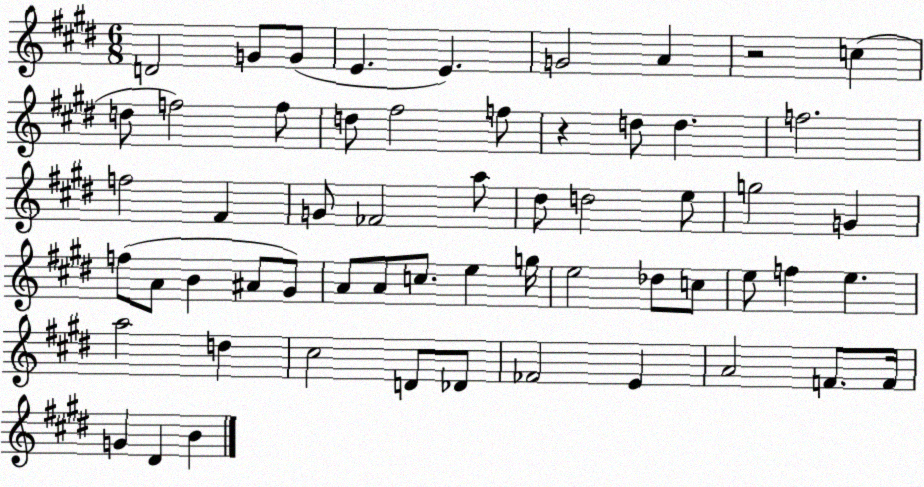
X:1
T:
M:6/8
L:1/8
K:E
=D4 =G (=G | E3 E3) | =G4 A2 | z4 (=c2 |
=d =f4) =f | =d f4 =f | z2 =d =d3 | =f6 |
=f4 ^F2 | =G _F4 a | d =d4 e | =g4 =G2 |
(=f A B2 ^A G) | A A =c3/2 e2 =g/2 | e4 _d =c | e =f2 e3 |
a4 =d2 | c4 =D _D | _F4 E2 | A4 =F3/2 =F/2 |
=G2 D2 B2 |]